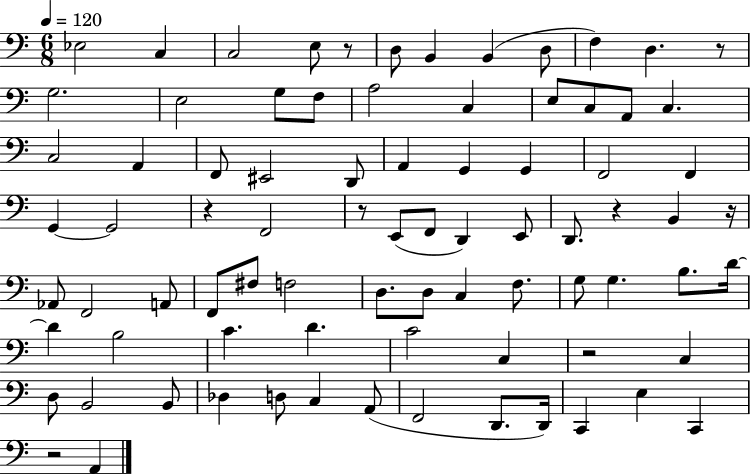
X:1
T:
M:6/8
L:1/8
Q:1/4=120
K:C clef=bass
_E,4 C,2 | C,4 E, z | D, B,,2 (B,,2 D, | F,2) D,3 z |
G,6 | E,4 G, F, | A,4 C,2 | E, C, A,, C,3 |
C,4 A,,2 | F,, ^E,,4 D,, | A,,2 G,,2 G,,2 | F,,4 F,,2 |
G,,2- G,,4 | z2 F,,4 | z (E,, F,, D,,2) E,, | D,,3/2 z2 B,,2 z/2 |
_A,, F,,4 =A,, | F,, ^F, =F,4 | D,3/2 D, C,2 F,3/2 | G, G,3 B,3/2 D/2- |
D2 B,4 | C3 D3 | C4 C,2 | z4 C,2 |
D, B,,4 B,, | _D,2 =D, C,2 (A,, | F,,4 D,,3/2 D,,/2) | C,,2 E,2 C,,2 |
z4 A,,2 |]